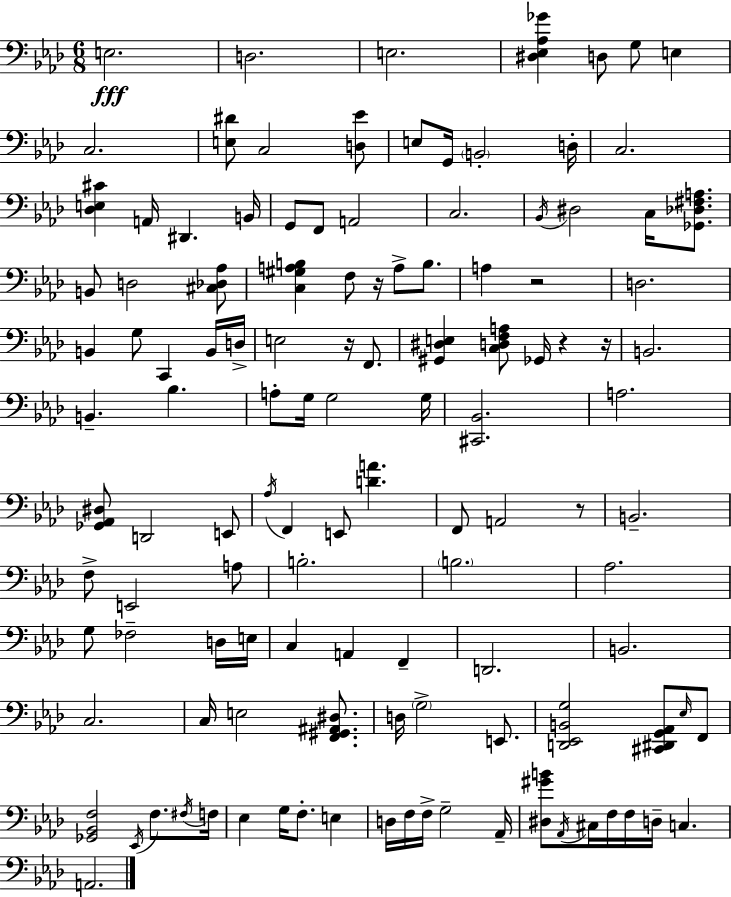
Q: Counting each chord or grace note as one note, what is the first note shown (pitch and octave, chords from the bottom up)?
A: E3